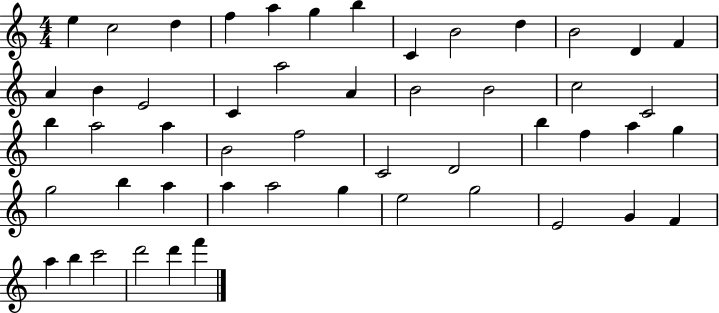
E5/q C5/h D5/q F5/q A5/q G5/q B5/q C4/q B4/h D5/q B4/h D4/q F4/q A4/q B4/q E4/h C4/q A5/h A4/q B4/h B4/h C5/h C4/h B5/q A5/h A5/q B4/h F5/h C4/h D4/h B5/q F5/q A5/q G5/q G5/h B5/q A5/q A5/q A5/h G5/q E5/h G5/h E4/h G4/q F4/q A5/q B5/q C6/h D6/h D6/q F6/q